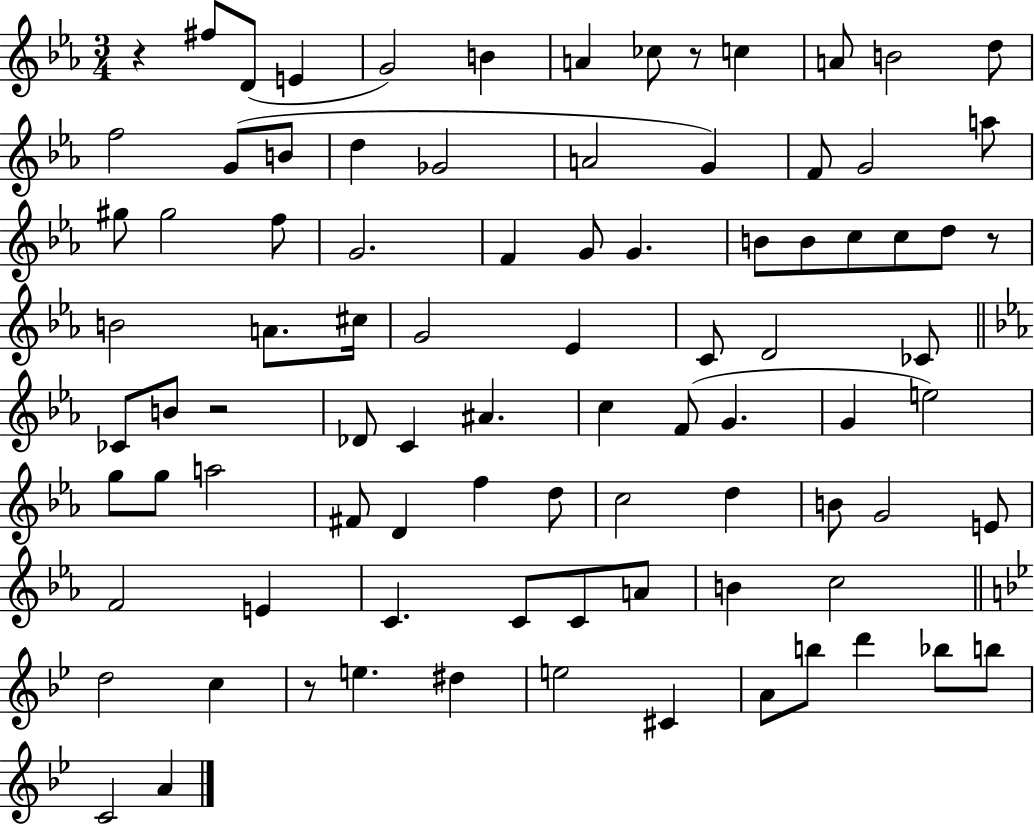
R/q F#5/e D4/e E4/q G4/h B4/q A4/q Cb5/e R/e C5/q A4/e B4/h D5/e F5/h G4/e B4/e D5/q Gb4/h A4/h G4/q F4/e G4/h A5/e G#5/e G#5/h F5/e G4/h. F4/q G4/e G4/q. B4/e B4/e C5/e C5/e D5/e R/e B4/h A4/e. C#5/s G4/h Eb4/q C4/e D4/h Cb4/e Cb4/e B4/e R/h Db4/e C4/q A#4/q. C5/q F4/e G4/q. G4/q E5/h G5/e G5/e A5/h F#4/e D4/q F5/q D5/e C5/h D5/q B4/e G4/h E4/e F4/h E4/q C4/q. C4/e C4/e A4/e B4/q C5/h D5/h C5/q R/e E5/q. D#5/q E5/h C#4/q A4/e B5/e D6/q Bb5/e B5/e C4/h A4/q